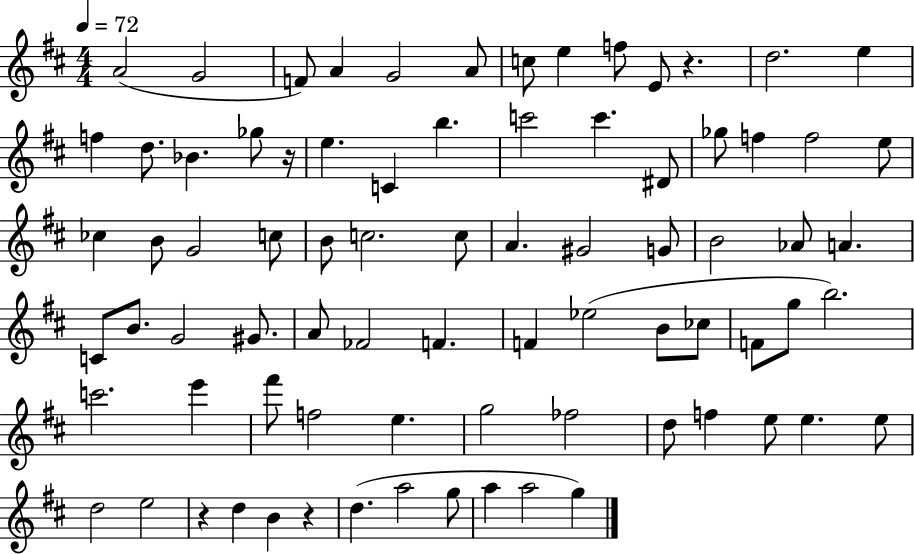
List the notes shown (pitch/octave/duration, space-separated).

A4/h G4/h F4/e A4/q G4/h A4/e C5/e E5/q F5/e E4/e R/q. D5/h. E5/q F5/q D5/e. Bb4/q. Gb5/e R/s E5/q. C4/q B5/q. C6/h C6/q. D#4/e Gb5/e F5/q F5/h E5/e Cb5/q B4/e G4/h C5/e B4/e C5/h. C5/e A4/q. G#4/h G4/e B4/h Ab4/e A4/q. C4/e B4/e. G4/h G#4/e. A4/e Fb4/h F4/q. F4/q Eb5/h B4/e Cb5/e F4/e G5/e B5/h. C6/h. E6/q F#6/e F5/h E5/q. G5/h Fb5/h D5/e F5/q E5/e E5/q. E5/e D5/h E5/h R/q D5/q B4/q R/q D5/q. A5/h G5/e A5/q A5/h G5/q